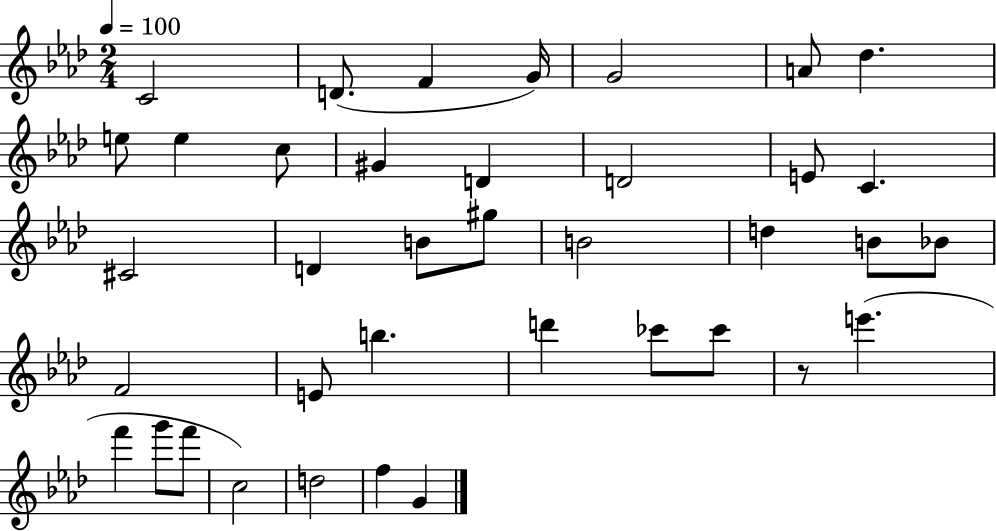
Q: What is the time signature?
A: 2/4